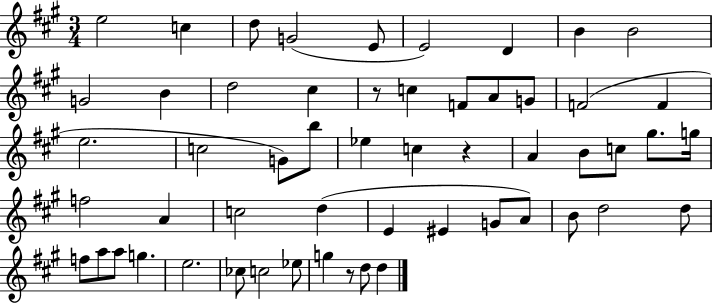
E5/h C5/q D5/e G4/h E4/e E4/h D4/q B4/q B4/h G4/h B4/q D5/h C#5/q R/e C5/q F4/e A4/e G4/e F4/h F4/q E5/h. C5/h G4/e B5/e Eb5/q C5/q R/q A4/q B4/e C5/e G#5/e. G5/s F5/h A4/q C5/h D5/q E4/q E#4/q G4/e A4/e B4/e D5/h D5/e F5/e A5/e A5/e G5/q. E5/h. Cb5/e C5/h Eb5/e G5/q R/e D5/e D5/q